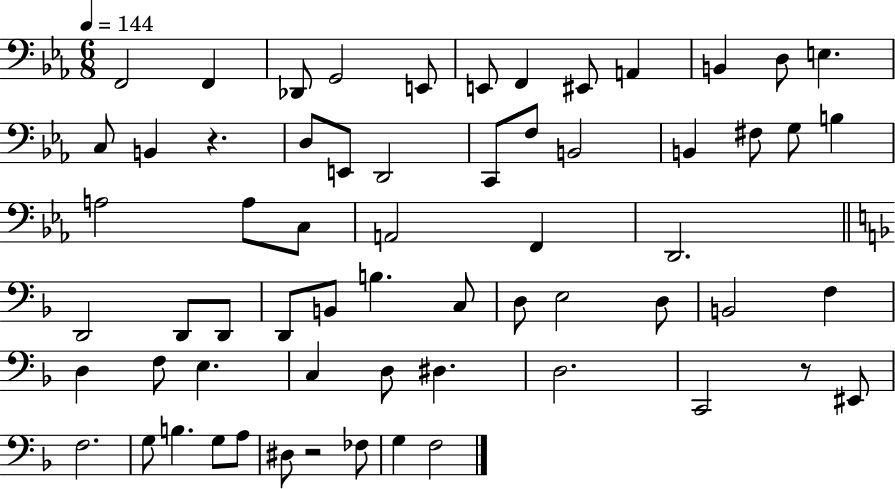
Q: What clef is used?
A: bass